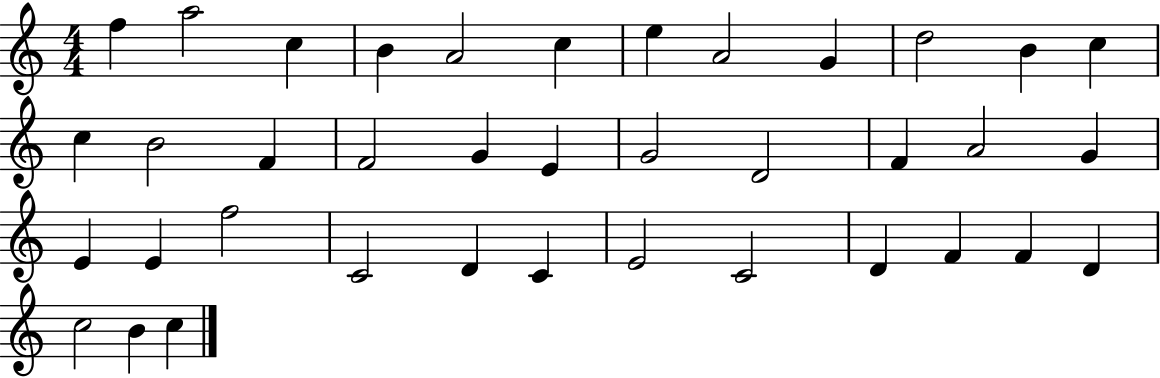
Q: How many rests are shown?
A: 0